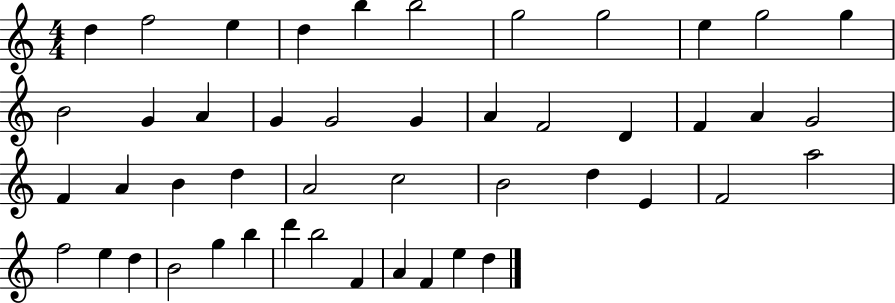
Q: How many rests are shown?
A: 0